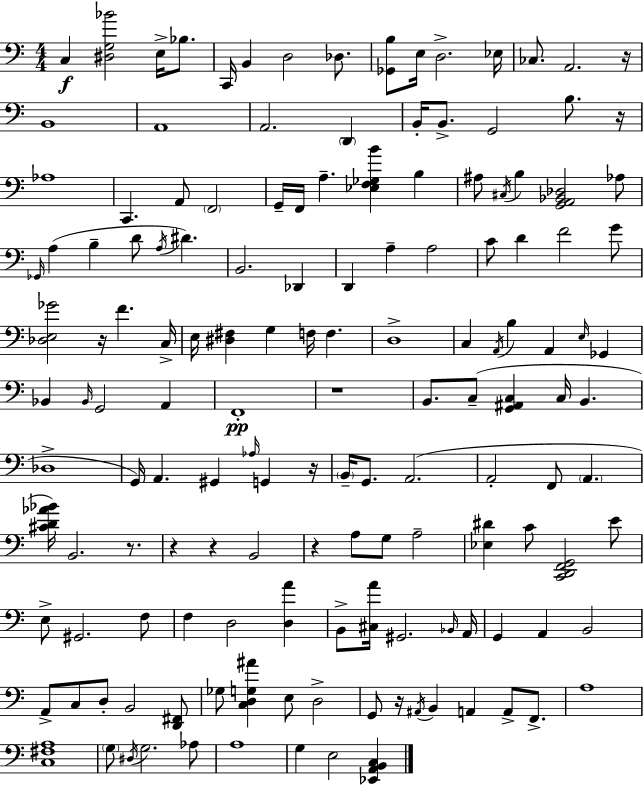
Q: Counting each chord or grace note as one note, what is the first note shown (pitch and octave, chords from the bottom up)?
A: C3